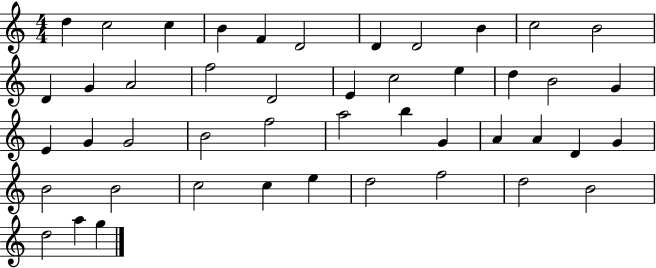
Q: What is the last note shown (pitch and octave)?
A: G5